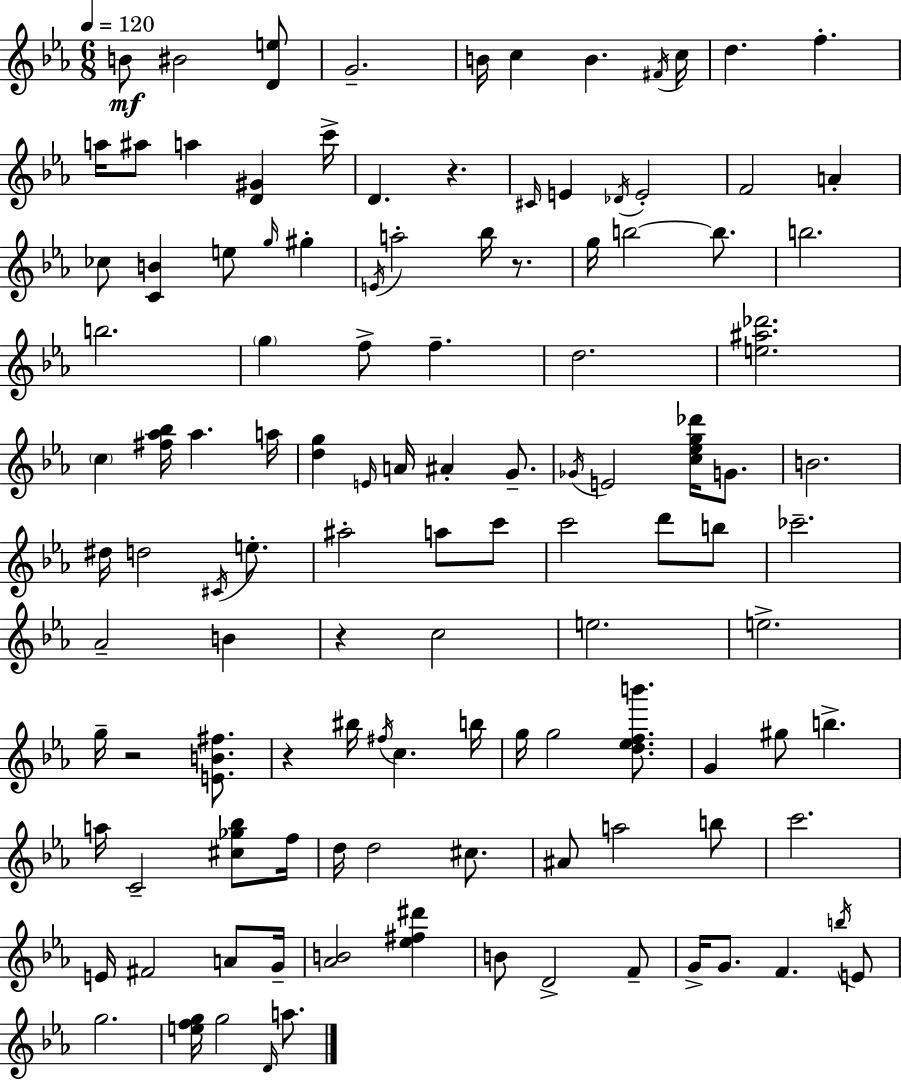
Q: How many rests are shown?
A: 5